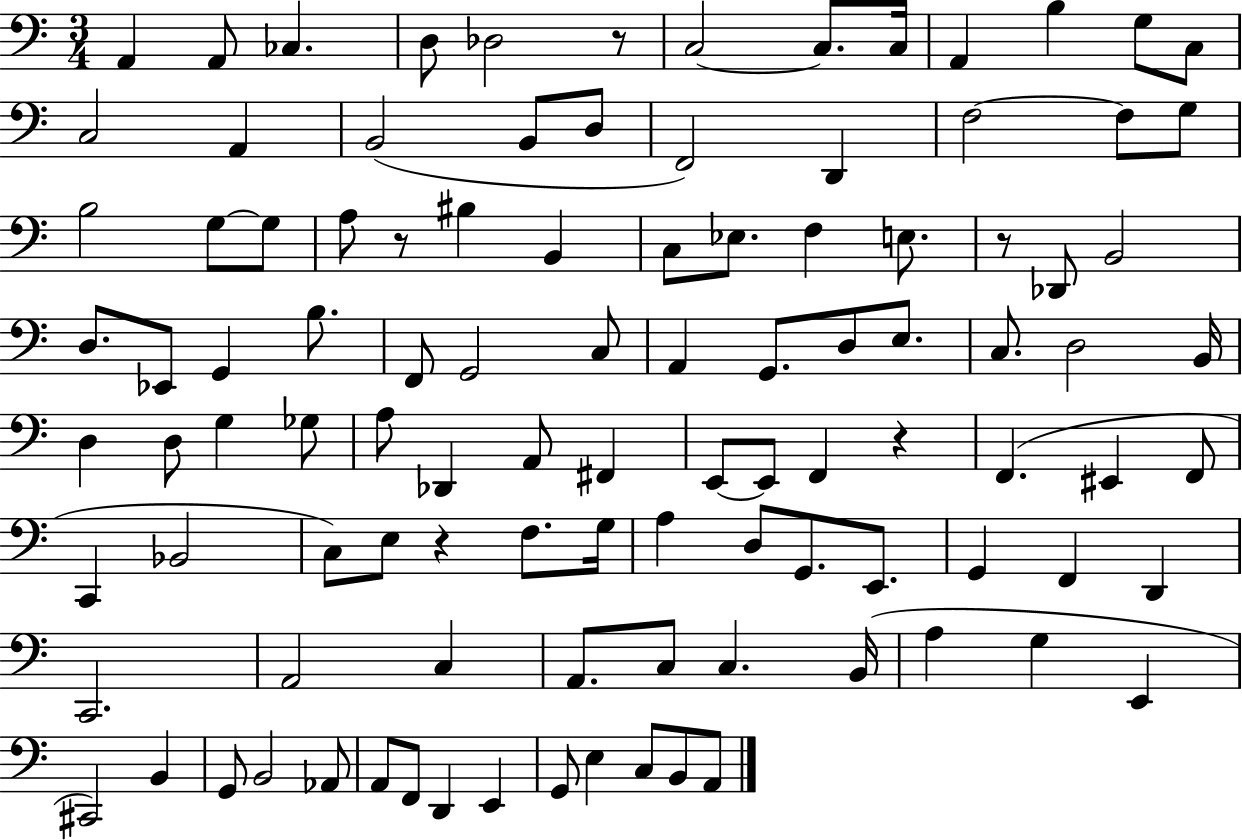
A2/q A2/e Cb3/q. D3/e Db3/h R/e C3/h C3/e. C3/s A2/q B3/q G3/e C3/e C3/h A2/q B2/h B2/e D3/e F2/h D2/q F3/h F3/e G3/e B3/h G3/e G3/e A3/e R/e B#3/q B2/q C3/e Eb3/e. F3/q E3/e. R/e Db2/e B2/h D3/e. Eb2/e G2/q B3/e. F2/e G2/h C3/e A2/q G2/e. D3/e E3/e. C3/e. D3/h B2/s D3/q D3/e G3/q Gb3/e A3/e Db2/q A2/e F#2/q E2/e E2/e F2/q R/q F2/q. E#2/q F2/e C2/q Bb2/h C3/e E3/e R/q F3/e. G3/s A3/q D3/e G2/e. E2/e. G2/q F2/q D2/q C2/h. A2/h C3/q A2/e. C3/e C3/q. B2/s A3/q G3/q E2/q C#2/h B2/q G2/e B2/h Ab2/e A2/e F2/e D2/q E2/q G2/e E3/q C3/e B2/e A2/e